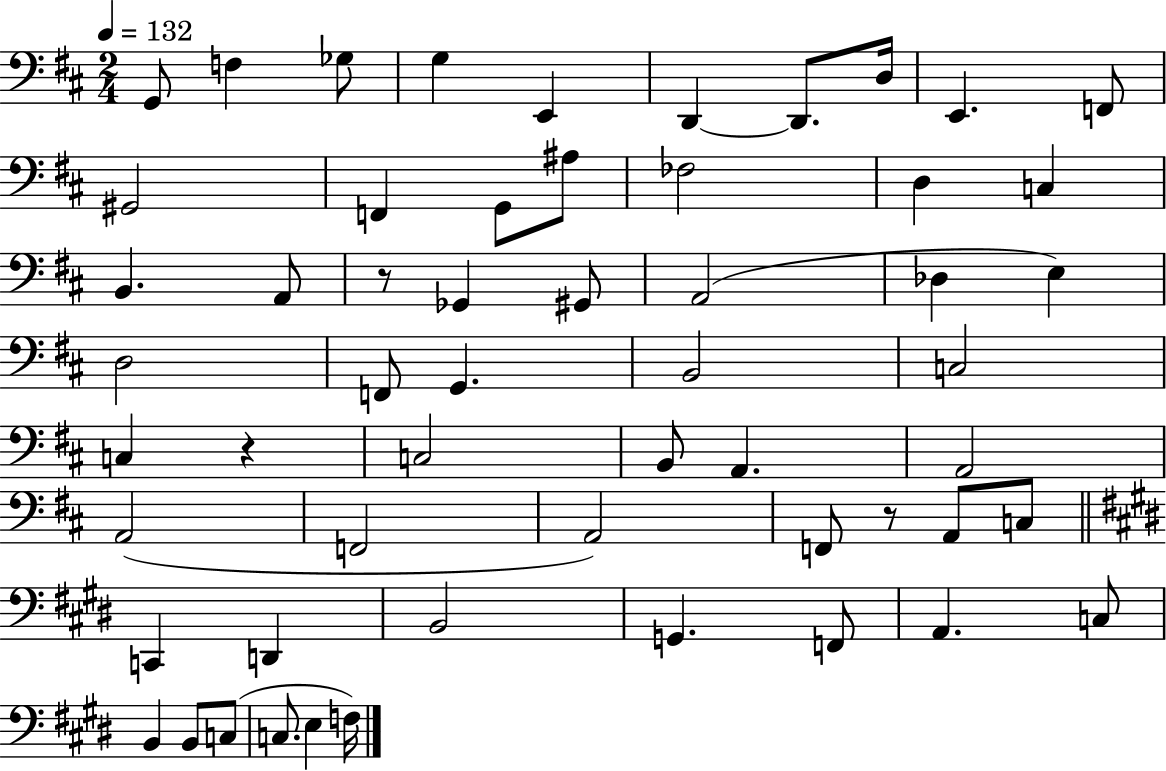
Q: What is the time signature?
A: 2/4